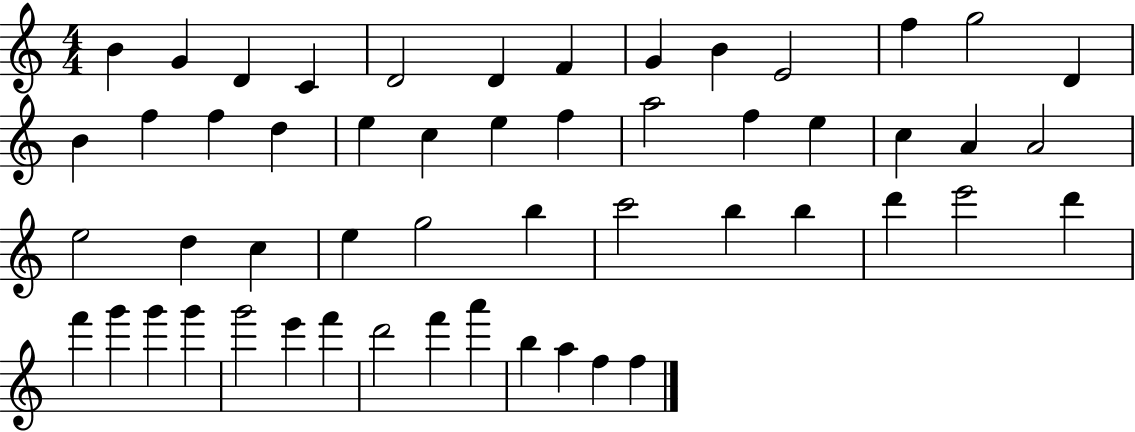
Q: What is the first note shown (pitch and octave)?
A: B4